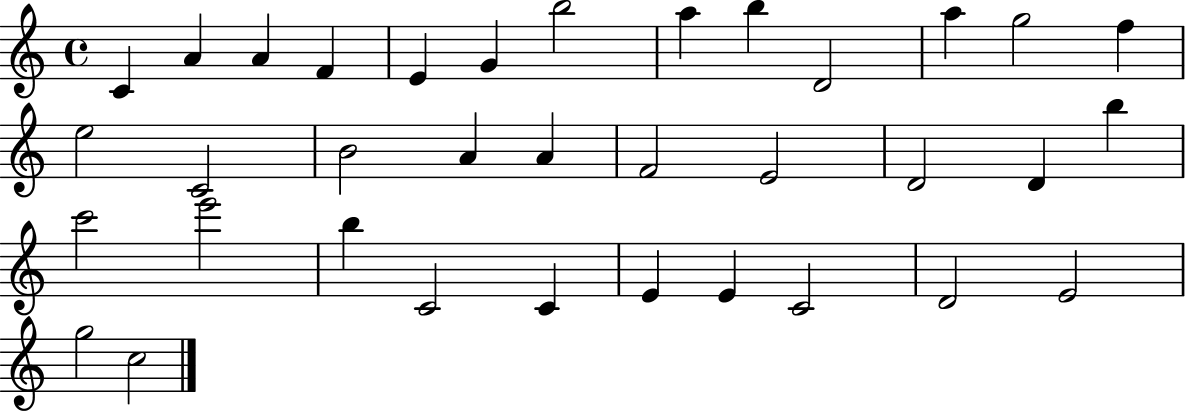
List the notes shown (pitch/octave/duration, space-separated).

C4/q A4/q A4/q F4/q E4/q G4/q B5/h A5/q B5/q D4/h A5/q G5/h F5/q E5/h C4/h B4/h A4/q A4/q F4/h E4/h D4/h D4/q B5/q C6/h E6/h B5/q C4/h C4/q E4/q E4/q C4/h D4/h E4/h G5/h C5/h